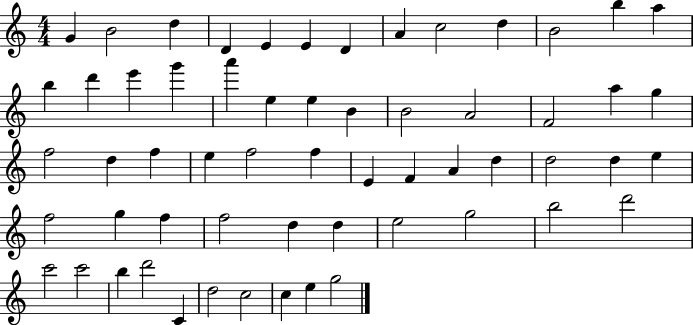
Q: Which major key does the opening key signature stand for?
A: C major